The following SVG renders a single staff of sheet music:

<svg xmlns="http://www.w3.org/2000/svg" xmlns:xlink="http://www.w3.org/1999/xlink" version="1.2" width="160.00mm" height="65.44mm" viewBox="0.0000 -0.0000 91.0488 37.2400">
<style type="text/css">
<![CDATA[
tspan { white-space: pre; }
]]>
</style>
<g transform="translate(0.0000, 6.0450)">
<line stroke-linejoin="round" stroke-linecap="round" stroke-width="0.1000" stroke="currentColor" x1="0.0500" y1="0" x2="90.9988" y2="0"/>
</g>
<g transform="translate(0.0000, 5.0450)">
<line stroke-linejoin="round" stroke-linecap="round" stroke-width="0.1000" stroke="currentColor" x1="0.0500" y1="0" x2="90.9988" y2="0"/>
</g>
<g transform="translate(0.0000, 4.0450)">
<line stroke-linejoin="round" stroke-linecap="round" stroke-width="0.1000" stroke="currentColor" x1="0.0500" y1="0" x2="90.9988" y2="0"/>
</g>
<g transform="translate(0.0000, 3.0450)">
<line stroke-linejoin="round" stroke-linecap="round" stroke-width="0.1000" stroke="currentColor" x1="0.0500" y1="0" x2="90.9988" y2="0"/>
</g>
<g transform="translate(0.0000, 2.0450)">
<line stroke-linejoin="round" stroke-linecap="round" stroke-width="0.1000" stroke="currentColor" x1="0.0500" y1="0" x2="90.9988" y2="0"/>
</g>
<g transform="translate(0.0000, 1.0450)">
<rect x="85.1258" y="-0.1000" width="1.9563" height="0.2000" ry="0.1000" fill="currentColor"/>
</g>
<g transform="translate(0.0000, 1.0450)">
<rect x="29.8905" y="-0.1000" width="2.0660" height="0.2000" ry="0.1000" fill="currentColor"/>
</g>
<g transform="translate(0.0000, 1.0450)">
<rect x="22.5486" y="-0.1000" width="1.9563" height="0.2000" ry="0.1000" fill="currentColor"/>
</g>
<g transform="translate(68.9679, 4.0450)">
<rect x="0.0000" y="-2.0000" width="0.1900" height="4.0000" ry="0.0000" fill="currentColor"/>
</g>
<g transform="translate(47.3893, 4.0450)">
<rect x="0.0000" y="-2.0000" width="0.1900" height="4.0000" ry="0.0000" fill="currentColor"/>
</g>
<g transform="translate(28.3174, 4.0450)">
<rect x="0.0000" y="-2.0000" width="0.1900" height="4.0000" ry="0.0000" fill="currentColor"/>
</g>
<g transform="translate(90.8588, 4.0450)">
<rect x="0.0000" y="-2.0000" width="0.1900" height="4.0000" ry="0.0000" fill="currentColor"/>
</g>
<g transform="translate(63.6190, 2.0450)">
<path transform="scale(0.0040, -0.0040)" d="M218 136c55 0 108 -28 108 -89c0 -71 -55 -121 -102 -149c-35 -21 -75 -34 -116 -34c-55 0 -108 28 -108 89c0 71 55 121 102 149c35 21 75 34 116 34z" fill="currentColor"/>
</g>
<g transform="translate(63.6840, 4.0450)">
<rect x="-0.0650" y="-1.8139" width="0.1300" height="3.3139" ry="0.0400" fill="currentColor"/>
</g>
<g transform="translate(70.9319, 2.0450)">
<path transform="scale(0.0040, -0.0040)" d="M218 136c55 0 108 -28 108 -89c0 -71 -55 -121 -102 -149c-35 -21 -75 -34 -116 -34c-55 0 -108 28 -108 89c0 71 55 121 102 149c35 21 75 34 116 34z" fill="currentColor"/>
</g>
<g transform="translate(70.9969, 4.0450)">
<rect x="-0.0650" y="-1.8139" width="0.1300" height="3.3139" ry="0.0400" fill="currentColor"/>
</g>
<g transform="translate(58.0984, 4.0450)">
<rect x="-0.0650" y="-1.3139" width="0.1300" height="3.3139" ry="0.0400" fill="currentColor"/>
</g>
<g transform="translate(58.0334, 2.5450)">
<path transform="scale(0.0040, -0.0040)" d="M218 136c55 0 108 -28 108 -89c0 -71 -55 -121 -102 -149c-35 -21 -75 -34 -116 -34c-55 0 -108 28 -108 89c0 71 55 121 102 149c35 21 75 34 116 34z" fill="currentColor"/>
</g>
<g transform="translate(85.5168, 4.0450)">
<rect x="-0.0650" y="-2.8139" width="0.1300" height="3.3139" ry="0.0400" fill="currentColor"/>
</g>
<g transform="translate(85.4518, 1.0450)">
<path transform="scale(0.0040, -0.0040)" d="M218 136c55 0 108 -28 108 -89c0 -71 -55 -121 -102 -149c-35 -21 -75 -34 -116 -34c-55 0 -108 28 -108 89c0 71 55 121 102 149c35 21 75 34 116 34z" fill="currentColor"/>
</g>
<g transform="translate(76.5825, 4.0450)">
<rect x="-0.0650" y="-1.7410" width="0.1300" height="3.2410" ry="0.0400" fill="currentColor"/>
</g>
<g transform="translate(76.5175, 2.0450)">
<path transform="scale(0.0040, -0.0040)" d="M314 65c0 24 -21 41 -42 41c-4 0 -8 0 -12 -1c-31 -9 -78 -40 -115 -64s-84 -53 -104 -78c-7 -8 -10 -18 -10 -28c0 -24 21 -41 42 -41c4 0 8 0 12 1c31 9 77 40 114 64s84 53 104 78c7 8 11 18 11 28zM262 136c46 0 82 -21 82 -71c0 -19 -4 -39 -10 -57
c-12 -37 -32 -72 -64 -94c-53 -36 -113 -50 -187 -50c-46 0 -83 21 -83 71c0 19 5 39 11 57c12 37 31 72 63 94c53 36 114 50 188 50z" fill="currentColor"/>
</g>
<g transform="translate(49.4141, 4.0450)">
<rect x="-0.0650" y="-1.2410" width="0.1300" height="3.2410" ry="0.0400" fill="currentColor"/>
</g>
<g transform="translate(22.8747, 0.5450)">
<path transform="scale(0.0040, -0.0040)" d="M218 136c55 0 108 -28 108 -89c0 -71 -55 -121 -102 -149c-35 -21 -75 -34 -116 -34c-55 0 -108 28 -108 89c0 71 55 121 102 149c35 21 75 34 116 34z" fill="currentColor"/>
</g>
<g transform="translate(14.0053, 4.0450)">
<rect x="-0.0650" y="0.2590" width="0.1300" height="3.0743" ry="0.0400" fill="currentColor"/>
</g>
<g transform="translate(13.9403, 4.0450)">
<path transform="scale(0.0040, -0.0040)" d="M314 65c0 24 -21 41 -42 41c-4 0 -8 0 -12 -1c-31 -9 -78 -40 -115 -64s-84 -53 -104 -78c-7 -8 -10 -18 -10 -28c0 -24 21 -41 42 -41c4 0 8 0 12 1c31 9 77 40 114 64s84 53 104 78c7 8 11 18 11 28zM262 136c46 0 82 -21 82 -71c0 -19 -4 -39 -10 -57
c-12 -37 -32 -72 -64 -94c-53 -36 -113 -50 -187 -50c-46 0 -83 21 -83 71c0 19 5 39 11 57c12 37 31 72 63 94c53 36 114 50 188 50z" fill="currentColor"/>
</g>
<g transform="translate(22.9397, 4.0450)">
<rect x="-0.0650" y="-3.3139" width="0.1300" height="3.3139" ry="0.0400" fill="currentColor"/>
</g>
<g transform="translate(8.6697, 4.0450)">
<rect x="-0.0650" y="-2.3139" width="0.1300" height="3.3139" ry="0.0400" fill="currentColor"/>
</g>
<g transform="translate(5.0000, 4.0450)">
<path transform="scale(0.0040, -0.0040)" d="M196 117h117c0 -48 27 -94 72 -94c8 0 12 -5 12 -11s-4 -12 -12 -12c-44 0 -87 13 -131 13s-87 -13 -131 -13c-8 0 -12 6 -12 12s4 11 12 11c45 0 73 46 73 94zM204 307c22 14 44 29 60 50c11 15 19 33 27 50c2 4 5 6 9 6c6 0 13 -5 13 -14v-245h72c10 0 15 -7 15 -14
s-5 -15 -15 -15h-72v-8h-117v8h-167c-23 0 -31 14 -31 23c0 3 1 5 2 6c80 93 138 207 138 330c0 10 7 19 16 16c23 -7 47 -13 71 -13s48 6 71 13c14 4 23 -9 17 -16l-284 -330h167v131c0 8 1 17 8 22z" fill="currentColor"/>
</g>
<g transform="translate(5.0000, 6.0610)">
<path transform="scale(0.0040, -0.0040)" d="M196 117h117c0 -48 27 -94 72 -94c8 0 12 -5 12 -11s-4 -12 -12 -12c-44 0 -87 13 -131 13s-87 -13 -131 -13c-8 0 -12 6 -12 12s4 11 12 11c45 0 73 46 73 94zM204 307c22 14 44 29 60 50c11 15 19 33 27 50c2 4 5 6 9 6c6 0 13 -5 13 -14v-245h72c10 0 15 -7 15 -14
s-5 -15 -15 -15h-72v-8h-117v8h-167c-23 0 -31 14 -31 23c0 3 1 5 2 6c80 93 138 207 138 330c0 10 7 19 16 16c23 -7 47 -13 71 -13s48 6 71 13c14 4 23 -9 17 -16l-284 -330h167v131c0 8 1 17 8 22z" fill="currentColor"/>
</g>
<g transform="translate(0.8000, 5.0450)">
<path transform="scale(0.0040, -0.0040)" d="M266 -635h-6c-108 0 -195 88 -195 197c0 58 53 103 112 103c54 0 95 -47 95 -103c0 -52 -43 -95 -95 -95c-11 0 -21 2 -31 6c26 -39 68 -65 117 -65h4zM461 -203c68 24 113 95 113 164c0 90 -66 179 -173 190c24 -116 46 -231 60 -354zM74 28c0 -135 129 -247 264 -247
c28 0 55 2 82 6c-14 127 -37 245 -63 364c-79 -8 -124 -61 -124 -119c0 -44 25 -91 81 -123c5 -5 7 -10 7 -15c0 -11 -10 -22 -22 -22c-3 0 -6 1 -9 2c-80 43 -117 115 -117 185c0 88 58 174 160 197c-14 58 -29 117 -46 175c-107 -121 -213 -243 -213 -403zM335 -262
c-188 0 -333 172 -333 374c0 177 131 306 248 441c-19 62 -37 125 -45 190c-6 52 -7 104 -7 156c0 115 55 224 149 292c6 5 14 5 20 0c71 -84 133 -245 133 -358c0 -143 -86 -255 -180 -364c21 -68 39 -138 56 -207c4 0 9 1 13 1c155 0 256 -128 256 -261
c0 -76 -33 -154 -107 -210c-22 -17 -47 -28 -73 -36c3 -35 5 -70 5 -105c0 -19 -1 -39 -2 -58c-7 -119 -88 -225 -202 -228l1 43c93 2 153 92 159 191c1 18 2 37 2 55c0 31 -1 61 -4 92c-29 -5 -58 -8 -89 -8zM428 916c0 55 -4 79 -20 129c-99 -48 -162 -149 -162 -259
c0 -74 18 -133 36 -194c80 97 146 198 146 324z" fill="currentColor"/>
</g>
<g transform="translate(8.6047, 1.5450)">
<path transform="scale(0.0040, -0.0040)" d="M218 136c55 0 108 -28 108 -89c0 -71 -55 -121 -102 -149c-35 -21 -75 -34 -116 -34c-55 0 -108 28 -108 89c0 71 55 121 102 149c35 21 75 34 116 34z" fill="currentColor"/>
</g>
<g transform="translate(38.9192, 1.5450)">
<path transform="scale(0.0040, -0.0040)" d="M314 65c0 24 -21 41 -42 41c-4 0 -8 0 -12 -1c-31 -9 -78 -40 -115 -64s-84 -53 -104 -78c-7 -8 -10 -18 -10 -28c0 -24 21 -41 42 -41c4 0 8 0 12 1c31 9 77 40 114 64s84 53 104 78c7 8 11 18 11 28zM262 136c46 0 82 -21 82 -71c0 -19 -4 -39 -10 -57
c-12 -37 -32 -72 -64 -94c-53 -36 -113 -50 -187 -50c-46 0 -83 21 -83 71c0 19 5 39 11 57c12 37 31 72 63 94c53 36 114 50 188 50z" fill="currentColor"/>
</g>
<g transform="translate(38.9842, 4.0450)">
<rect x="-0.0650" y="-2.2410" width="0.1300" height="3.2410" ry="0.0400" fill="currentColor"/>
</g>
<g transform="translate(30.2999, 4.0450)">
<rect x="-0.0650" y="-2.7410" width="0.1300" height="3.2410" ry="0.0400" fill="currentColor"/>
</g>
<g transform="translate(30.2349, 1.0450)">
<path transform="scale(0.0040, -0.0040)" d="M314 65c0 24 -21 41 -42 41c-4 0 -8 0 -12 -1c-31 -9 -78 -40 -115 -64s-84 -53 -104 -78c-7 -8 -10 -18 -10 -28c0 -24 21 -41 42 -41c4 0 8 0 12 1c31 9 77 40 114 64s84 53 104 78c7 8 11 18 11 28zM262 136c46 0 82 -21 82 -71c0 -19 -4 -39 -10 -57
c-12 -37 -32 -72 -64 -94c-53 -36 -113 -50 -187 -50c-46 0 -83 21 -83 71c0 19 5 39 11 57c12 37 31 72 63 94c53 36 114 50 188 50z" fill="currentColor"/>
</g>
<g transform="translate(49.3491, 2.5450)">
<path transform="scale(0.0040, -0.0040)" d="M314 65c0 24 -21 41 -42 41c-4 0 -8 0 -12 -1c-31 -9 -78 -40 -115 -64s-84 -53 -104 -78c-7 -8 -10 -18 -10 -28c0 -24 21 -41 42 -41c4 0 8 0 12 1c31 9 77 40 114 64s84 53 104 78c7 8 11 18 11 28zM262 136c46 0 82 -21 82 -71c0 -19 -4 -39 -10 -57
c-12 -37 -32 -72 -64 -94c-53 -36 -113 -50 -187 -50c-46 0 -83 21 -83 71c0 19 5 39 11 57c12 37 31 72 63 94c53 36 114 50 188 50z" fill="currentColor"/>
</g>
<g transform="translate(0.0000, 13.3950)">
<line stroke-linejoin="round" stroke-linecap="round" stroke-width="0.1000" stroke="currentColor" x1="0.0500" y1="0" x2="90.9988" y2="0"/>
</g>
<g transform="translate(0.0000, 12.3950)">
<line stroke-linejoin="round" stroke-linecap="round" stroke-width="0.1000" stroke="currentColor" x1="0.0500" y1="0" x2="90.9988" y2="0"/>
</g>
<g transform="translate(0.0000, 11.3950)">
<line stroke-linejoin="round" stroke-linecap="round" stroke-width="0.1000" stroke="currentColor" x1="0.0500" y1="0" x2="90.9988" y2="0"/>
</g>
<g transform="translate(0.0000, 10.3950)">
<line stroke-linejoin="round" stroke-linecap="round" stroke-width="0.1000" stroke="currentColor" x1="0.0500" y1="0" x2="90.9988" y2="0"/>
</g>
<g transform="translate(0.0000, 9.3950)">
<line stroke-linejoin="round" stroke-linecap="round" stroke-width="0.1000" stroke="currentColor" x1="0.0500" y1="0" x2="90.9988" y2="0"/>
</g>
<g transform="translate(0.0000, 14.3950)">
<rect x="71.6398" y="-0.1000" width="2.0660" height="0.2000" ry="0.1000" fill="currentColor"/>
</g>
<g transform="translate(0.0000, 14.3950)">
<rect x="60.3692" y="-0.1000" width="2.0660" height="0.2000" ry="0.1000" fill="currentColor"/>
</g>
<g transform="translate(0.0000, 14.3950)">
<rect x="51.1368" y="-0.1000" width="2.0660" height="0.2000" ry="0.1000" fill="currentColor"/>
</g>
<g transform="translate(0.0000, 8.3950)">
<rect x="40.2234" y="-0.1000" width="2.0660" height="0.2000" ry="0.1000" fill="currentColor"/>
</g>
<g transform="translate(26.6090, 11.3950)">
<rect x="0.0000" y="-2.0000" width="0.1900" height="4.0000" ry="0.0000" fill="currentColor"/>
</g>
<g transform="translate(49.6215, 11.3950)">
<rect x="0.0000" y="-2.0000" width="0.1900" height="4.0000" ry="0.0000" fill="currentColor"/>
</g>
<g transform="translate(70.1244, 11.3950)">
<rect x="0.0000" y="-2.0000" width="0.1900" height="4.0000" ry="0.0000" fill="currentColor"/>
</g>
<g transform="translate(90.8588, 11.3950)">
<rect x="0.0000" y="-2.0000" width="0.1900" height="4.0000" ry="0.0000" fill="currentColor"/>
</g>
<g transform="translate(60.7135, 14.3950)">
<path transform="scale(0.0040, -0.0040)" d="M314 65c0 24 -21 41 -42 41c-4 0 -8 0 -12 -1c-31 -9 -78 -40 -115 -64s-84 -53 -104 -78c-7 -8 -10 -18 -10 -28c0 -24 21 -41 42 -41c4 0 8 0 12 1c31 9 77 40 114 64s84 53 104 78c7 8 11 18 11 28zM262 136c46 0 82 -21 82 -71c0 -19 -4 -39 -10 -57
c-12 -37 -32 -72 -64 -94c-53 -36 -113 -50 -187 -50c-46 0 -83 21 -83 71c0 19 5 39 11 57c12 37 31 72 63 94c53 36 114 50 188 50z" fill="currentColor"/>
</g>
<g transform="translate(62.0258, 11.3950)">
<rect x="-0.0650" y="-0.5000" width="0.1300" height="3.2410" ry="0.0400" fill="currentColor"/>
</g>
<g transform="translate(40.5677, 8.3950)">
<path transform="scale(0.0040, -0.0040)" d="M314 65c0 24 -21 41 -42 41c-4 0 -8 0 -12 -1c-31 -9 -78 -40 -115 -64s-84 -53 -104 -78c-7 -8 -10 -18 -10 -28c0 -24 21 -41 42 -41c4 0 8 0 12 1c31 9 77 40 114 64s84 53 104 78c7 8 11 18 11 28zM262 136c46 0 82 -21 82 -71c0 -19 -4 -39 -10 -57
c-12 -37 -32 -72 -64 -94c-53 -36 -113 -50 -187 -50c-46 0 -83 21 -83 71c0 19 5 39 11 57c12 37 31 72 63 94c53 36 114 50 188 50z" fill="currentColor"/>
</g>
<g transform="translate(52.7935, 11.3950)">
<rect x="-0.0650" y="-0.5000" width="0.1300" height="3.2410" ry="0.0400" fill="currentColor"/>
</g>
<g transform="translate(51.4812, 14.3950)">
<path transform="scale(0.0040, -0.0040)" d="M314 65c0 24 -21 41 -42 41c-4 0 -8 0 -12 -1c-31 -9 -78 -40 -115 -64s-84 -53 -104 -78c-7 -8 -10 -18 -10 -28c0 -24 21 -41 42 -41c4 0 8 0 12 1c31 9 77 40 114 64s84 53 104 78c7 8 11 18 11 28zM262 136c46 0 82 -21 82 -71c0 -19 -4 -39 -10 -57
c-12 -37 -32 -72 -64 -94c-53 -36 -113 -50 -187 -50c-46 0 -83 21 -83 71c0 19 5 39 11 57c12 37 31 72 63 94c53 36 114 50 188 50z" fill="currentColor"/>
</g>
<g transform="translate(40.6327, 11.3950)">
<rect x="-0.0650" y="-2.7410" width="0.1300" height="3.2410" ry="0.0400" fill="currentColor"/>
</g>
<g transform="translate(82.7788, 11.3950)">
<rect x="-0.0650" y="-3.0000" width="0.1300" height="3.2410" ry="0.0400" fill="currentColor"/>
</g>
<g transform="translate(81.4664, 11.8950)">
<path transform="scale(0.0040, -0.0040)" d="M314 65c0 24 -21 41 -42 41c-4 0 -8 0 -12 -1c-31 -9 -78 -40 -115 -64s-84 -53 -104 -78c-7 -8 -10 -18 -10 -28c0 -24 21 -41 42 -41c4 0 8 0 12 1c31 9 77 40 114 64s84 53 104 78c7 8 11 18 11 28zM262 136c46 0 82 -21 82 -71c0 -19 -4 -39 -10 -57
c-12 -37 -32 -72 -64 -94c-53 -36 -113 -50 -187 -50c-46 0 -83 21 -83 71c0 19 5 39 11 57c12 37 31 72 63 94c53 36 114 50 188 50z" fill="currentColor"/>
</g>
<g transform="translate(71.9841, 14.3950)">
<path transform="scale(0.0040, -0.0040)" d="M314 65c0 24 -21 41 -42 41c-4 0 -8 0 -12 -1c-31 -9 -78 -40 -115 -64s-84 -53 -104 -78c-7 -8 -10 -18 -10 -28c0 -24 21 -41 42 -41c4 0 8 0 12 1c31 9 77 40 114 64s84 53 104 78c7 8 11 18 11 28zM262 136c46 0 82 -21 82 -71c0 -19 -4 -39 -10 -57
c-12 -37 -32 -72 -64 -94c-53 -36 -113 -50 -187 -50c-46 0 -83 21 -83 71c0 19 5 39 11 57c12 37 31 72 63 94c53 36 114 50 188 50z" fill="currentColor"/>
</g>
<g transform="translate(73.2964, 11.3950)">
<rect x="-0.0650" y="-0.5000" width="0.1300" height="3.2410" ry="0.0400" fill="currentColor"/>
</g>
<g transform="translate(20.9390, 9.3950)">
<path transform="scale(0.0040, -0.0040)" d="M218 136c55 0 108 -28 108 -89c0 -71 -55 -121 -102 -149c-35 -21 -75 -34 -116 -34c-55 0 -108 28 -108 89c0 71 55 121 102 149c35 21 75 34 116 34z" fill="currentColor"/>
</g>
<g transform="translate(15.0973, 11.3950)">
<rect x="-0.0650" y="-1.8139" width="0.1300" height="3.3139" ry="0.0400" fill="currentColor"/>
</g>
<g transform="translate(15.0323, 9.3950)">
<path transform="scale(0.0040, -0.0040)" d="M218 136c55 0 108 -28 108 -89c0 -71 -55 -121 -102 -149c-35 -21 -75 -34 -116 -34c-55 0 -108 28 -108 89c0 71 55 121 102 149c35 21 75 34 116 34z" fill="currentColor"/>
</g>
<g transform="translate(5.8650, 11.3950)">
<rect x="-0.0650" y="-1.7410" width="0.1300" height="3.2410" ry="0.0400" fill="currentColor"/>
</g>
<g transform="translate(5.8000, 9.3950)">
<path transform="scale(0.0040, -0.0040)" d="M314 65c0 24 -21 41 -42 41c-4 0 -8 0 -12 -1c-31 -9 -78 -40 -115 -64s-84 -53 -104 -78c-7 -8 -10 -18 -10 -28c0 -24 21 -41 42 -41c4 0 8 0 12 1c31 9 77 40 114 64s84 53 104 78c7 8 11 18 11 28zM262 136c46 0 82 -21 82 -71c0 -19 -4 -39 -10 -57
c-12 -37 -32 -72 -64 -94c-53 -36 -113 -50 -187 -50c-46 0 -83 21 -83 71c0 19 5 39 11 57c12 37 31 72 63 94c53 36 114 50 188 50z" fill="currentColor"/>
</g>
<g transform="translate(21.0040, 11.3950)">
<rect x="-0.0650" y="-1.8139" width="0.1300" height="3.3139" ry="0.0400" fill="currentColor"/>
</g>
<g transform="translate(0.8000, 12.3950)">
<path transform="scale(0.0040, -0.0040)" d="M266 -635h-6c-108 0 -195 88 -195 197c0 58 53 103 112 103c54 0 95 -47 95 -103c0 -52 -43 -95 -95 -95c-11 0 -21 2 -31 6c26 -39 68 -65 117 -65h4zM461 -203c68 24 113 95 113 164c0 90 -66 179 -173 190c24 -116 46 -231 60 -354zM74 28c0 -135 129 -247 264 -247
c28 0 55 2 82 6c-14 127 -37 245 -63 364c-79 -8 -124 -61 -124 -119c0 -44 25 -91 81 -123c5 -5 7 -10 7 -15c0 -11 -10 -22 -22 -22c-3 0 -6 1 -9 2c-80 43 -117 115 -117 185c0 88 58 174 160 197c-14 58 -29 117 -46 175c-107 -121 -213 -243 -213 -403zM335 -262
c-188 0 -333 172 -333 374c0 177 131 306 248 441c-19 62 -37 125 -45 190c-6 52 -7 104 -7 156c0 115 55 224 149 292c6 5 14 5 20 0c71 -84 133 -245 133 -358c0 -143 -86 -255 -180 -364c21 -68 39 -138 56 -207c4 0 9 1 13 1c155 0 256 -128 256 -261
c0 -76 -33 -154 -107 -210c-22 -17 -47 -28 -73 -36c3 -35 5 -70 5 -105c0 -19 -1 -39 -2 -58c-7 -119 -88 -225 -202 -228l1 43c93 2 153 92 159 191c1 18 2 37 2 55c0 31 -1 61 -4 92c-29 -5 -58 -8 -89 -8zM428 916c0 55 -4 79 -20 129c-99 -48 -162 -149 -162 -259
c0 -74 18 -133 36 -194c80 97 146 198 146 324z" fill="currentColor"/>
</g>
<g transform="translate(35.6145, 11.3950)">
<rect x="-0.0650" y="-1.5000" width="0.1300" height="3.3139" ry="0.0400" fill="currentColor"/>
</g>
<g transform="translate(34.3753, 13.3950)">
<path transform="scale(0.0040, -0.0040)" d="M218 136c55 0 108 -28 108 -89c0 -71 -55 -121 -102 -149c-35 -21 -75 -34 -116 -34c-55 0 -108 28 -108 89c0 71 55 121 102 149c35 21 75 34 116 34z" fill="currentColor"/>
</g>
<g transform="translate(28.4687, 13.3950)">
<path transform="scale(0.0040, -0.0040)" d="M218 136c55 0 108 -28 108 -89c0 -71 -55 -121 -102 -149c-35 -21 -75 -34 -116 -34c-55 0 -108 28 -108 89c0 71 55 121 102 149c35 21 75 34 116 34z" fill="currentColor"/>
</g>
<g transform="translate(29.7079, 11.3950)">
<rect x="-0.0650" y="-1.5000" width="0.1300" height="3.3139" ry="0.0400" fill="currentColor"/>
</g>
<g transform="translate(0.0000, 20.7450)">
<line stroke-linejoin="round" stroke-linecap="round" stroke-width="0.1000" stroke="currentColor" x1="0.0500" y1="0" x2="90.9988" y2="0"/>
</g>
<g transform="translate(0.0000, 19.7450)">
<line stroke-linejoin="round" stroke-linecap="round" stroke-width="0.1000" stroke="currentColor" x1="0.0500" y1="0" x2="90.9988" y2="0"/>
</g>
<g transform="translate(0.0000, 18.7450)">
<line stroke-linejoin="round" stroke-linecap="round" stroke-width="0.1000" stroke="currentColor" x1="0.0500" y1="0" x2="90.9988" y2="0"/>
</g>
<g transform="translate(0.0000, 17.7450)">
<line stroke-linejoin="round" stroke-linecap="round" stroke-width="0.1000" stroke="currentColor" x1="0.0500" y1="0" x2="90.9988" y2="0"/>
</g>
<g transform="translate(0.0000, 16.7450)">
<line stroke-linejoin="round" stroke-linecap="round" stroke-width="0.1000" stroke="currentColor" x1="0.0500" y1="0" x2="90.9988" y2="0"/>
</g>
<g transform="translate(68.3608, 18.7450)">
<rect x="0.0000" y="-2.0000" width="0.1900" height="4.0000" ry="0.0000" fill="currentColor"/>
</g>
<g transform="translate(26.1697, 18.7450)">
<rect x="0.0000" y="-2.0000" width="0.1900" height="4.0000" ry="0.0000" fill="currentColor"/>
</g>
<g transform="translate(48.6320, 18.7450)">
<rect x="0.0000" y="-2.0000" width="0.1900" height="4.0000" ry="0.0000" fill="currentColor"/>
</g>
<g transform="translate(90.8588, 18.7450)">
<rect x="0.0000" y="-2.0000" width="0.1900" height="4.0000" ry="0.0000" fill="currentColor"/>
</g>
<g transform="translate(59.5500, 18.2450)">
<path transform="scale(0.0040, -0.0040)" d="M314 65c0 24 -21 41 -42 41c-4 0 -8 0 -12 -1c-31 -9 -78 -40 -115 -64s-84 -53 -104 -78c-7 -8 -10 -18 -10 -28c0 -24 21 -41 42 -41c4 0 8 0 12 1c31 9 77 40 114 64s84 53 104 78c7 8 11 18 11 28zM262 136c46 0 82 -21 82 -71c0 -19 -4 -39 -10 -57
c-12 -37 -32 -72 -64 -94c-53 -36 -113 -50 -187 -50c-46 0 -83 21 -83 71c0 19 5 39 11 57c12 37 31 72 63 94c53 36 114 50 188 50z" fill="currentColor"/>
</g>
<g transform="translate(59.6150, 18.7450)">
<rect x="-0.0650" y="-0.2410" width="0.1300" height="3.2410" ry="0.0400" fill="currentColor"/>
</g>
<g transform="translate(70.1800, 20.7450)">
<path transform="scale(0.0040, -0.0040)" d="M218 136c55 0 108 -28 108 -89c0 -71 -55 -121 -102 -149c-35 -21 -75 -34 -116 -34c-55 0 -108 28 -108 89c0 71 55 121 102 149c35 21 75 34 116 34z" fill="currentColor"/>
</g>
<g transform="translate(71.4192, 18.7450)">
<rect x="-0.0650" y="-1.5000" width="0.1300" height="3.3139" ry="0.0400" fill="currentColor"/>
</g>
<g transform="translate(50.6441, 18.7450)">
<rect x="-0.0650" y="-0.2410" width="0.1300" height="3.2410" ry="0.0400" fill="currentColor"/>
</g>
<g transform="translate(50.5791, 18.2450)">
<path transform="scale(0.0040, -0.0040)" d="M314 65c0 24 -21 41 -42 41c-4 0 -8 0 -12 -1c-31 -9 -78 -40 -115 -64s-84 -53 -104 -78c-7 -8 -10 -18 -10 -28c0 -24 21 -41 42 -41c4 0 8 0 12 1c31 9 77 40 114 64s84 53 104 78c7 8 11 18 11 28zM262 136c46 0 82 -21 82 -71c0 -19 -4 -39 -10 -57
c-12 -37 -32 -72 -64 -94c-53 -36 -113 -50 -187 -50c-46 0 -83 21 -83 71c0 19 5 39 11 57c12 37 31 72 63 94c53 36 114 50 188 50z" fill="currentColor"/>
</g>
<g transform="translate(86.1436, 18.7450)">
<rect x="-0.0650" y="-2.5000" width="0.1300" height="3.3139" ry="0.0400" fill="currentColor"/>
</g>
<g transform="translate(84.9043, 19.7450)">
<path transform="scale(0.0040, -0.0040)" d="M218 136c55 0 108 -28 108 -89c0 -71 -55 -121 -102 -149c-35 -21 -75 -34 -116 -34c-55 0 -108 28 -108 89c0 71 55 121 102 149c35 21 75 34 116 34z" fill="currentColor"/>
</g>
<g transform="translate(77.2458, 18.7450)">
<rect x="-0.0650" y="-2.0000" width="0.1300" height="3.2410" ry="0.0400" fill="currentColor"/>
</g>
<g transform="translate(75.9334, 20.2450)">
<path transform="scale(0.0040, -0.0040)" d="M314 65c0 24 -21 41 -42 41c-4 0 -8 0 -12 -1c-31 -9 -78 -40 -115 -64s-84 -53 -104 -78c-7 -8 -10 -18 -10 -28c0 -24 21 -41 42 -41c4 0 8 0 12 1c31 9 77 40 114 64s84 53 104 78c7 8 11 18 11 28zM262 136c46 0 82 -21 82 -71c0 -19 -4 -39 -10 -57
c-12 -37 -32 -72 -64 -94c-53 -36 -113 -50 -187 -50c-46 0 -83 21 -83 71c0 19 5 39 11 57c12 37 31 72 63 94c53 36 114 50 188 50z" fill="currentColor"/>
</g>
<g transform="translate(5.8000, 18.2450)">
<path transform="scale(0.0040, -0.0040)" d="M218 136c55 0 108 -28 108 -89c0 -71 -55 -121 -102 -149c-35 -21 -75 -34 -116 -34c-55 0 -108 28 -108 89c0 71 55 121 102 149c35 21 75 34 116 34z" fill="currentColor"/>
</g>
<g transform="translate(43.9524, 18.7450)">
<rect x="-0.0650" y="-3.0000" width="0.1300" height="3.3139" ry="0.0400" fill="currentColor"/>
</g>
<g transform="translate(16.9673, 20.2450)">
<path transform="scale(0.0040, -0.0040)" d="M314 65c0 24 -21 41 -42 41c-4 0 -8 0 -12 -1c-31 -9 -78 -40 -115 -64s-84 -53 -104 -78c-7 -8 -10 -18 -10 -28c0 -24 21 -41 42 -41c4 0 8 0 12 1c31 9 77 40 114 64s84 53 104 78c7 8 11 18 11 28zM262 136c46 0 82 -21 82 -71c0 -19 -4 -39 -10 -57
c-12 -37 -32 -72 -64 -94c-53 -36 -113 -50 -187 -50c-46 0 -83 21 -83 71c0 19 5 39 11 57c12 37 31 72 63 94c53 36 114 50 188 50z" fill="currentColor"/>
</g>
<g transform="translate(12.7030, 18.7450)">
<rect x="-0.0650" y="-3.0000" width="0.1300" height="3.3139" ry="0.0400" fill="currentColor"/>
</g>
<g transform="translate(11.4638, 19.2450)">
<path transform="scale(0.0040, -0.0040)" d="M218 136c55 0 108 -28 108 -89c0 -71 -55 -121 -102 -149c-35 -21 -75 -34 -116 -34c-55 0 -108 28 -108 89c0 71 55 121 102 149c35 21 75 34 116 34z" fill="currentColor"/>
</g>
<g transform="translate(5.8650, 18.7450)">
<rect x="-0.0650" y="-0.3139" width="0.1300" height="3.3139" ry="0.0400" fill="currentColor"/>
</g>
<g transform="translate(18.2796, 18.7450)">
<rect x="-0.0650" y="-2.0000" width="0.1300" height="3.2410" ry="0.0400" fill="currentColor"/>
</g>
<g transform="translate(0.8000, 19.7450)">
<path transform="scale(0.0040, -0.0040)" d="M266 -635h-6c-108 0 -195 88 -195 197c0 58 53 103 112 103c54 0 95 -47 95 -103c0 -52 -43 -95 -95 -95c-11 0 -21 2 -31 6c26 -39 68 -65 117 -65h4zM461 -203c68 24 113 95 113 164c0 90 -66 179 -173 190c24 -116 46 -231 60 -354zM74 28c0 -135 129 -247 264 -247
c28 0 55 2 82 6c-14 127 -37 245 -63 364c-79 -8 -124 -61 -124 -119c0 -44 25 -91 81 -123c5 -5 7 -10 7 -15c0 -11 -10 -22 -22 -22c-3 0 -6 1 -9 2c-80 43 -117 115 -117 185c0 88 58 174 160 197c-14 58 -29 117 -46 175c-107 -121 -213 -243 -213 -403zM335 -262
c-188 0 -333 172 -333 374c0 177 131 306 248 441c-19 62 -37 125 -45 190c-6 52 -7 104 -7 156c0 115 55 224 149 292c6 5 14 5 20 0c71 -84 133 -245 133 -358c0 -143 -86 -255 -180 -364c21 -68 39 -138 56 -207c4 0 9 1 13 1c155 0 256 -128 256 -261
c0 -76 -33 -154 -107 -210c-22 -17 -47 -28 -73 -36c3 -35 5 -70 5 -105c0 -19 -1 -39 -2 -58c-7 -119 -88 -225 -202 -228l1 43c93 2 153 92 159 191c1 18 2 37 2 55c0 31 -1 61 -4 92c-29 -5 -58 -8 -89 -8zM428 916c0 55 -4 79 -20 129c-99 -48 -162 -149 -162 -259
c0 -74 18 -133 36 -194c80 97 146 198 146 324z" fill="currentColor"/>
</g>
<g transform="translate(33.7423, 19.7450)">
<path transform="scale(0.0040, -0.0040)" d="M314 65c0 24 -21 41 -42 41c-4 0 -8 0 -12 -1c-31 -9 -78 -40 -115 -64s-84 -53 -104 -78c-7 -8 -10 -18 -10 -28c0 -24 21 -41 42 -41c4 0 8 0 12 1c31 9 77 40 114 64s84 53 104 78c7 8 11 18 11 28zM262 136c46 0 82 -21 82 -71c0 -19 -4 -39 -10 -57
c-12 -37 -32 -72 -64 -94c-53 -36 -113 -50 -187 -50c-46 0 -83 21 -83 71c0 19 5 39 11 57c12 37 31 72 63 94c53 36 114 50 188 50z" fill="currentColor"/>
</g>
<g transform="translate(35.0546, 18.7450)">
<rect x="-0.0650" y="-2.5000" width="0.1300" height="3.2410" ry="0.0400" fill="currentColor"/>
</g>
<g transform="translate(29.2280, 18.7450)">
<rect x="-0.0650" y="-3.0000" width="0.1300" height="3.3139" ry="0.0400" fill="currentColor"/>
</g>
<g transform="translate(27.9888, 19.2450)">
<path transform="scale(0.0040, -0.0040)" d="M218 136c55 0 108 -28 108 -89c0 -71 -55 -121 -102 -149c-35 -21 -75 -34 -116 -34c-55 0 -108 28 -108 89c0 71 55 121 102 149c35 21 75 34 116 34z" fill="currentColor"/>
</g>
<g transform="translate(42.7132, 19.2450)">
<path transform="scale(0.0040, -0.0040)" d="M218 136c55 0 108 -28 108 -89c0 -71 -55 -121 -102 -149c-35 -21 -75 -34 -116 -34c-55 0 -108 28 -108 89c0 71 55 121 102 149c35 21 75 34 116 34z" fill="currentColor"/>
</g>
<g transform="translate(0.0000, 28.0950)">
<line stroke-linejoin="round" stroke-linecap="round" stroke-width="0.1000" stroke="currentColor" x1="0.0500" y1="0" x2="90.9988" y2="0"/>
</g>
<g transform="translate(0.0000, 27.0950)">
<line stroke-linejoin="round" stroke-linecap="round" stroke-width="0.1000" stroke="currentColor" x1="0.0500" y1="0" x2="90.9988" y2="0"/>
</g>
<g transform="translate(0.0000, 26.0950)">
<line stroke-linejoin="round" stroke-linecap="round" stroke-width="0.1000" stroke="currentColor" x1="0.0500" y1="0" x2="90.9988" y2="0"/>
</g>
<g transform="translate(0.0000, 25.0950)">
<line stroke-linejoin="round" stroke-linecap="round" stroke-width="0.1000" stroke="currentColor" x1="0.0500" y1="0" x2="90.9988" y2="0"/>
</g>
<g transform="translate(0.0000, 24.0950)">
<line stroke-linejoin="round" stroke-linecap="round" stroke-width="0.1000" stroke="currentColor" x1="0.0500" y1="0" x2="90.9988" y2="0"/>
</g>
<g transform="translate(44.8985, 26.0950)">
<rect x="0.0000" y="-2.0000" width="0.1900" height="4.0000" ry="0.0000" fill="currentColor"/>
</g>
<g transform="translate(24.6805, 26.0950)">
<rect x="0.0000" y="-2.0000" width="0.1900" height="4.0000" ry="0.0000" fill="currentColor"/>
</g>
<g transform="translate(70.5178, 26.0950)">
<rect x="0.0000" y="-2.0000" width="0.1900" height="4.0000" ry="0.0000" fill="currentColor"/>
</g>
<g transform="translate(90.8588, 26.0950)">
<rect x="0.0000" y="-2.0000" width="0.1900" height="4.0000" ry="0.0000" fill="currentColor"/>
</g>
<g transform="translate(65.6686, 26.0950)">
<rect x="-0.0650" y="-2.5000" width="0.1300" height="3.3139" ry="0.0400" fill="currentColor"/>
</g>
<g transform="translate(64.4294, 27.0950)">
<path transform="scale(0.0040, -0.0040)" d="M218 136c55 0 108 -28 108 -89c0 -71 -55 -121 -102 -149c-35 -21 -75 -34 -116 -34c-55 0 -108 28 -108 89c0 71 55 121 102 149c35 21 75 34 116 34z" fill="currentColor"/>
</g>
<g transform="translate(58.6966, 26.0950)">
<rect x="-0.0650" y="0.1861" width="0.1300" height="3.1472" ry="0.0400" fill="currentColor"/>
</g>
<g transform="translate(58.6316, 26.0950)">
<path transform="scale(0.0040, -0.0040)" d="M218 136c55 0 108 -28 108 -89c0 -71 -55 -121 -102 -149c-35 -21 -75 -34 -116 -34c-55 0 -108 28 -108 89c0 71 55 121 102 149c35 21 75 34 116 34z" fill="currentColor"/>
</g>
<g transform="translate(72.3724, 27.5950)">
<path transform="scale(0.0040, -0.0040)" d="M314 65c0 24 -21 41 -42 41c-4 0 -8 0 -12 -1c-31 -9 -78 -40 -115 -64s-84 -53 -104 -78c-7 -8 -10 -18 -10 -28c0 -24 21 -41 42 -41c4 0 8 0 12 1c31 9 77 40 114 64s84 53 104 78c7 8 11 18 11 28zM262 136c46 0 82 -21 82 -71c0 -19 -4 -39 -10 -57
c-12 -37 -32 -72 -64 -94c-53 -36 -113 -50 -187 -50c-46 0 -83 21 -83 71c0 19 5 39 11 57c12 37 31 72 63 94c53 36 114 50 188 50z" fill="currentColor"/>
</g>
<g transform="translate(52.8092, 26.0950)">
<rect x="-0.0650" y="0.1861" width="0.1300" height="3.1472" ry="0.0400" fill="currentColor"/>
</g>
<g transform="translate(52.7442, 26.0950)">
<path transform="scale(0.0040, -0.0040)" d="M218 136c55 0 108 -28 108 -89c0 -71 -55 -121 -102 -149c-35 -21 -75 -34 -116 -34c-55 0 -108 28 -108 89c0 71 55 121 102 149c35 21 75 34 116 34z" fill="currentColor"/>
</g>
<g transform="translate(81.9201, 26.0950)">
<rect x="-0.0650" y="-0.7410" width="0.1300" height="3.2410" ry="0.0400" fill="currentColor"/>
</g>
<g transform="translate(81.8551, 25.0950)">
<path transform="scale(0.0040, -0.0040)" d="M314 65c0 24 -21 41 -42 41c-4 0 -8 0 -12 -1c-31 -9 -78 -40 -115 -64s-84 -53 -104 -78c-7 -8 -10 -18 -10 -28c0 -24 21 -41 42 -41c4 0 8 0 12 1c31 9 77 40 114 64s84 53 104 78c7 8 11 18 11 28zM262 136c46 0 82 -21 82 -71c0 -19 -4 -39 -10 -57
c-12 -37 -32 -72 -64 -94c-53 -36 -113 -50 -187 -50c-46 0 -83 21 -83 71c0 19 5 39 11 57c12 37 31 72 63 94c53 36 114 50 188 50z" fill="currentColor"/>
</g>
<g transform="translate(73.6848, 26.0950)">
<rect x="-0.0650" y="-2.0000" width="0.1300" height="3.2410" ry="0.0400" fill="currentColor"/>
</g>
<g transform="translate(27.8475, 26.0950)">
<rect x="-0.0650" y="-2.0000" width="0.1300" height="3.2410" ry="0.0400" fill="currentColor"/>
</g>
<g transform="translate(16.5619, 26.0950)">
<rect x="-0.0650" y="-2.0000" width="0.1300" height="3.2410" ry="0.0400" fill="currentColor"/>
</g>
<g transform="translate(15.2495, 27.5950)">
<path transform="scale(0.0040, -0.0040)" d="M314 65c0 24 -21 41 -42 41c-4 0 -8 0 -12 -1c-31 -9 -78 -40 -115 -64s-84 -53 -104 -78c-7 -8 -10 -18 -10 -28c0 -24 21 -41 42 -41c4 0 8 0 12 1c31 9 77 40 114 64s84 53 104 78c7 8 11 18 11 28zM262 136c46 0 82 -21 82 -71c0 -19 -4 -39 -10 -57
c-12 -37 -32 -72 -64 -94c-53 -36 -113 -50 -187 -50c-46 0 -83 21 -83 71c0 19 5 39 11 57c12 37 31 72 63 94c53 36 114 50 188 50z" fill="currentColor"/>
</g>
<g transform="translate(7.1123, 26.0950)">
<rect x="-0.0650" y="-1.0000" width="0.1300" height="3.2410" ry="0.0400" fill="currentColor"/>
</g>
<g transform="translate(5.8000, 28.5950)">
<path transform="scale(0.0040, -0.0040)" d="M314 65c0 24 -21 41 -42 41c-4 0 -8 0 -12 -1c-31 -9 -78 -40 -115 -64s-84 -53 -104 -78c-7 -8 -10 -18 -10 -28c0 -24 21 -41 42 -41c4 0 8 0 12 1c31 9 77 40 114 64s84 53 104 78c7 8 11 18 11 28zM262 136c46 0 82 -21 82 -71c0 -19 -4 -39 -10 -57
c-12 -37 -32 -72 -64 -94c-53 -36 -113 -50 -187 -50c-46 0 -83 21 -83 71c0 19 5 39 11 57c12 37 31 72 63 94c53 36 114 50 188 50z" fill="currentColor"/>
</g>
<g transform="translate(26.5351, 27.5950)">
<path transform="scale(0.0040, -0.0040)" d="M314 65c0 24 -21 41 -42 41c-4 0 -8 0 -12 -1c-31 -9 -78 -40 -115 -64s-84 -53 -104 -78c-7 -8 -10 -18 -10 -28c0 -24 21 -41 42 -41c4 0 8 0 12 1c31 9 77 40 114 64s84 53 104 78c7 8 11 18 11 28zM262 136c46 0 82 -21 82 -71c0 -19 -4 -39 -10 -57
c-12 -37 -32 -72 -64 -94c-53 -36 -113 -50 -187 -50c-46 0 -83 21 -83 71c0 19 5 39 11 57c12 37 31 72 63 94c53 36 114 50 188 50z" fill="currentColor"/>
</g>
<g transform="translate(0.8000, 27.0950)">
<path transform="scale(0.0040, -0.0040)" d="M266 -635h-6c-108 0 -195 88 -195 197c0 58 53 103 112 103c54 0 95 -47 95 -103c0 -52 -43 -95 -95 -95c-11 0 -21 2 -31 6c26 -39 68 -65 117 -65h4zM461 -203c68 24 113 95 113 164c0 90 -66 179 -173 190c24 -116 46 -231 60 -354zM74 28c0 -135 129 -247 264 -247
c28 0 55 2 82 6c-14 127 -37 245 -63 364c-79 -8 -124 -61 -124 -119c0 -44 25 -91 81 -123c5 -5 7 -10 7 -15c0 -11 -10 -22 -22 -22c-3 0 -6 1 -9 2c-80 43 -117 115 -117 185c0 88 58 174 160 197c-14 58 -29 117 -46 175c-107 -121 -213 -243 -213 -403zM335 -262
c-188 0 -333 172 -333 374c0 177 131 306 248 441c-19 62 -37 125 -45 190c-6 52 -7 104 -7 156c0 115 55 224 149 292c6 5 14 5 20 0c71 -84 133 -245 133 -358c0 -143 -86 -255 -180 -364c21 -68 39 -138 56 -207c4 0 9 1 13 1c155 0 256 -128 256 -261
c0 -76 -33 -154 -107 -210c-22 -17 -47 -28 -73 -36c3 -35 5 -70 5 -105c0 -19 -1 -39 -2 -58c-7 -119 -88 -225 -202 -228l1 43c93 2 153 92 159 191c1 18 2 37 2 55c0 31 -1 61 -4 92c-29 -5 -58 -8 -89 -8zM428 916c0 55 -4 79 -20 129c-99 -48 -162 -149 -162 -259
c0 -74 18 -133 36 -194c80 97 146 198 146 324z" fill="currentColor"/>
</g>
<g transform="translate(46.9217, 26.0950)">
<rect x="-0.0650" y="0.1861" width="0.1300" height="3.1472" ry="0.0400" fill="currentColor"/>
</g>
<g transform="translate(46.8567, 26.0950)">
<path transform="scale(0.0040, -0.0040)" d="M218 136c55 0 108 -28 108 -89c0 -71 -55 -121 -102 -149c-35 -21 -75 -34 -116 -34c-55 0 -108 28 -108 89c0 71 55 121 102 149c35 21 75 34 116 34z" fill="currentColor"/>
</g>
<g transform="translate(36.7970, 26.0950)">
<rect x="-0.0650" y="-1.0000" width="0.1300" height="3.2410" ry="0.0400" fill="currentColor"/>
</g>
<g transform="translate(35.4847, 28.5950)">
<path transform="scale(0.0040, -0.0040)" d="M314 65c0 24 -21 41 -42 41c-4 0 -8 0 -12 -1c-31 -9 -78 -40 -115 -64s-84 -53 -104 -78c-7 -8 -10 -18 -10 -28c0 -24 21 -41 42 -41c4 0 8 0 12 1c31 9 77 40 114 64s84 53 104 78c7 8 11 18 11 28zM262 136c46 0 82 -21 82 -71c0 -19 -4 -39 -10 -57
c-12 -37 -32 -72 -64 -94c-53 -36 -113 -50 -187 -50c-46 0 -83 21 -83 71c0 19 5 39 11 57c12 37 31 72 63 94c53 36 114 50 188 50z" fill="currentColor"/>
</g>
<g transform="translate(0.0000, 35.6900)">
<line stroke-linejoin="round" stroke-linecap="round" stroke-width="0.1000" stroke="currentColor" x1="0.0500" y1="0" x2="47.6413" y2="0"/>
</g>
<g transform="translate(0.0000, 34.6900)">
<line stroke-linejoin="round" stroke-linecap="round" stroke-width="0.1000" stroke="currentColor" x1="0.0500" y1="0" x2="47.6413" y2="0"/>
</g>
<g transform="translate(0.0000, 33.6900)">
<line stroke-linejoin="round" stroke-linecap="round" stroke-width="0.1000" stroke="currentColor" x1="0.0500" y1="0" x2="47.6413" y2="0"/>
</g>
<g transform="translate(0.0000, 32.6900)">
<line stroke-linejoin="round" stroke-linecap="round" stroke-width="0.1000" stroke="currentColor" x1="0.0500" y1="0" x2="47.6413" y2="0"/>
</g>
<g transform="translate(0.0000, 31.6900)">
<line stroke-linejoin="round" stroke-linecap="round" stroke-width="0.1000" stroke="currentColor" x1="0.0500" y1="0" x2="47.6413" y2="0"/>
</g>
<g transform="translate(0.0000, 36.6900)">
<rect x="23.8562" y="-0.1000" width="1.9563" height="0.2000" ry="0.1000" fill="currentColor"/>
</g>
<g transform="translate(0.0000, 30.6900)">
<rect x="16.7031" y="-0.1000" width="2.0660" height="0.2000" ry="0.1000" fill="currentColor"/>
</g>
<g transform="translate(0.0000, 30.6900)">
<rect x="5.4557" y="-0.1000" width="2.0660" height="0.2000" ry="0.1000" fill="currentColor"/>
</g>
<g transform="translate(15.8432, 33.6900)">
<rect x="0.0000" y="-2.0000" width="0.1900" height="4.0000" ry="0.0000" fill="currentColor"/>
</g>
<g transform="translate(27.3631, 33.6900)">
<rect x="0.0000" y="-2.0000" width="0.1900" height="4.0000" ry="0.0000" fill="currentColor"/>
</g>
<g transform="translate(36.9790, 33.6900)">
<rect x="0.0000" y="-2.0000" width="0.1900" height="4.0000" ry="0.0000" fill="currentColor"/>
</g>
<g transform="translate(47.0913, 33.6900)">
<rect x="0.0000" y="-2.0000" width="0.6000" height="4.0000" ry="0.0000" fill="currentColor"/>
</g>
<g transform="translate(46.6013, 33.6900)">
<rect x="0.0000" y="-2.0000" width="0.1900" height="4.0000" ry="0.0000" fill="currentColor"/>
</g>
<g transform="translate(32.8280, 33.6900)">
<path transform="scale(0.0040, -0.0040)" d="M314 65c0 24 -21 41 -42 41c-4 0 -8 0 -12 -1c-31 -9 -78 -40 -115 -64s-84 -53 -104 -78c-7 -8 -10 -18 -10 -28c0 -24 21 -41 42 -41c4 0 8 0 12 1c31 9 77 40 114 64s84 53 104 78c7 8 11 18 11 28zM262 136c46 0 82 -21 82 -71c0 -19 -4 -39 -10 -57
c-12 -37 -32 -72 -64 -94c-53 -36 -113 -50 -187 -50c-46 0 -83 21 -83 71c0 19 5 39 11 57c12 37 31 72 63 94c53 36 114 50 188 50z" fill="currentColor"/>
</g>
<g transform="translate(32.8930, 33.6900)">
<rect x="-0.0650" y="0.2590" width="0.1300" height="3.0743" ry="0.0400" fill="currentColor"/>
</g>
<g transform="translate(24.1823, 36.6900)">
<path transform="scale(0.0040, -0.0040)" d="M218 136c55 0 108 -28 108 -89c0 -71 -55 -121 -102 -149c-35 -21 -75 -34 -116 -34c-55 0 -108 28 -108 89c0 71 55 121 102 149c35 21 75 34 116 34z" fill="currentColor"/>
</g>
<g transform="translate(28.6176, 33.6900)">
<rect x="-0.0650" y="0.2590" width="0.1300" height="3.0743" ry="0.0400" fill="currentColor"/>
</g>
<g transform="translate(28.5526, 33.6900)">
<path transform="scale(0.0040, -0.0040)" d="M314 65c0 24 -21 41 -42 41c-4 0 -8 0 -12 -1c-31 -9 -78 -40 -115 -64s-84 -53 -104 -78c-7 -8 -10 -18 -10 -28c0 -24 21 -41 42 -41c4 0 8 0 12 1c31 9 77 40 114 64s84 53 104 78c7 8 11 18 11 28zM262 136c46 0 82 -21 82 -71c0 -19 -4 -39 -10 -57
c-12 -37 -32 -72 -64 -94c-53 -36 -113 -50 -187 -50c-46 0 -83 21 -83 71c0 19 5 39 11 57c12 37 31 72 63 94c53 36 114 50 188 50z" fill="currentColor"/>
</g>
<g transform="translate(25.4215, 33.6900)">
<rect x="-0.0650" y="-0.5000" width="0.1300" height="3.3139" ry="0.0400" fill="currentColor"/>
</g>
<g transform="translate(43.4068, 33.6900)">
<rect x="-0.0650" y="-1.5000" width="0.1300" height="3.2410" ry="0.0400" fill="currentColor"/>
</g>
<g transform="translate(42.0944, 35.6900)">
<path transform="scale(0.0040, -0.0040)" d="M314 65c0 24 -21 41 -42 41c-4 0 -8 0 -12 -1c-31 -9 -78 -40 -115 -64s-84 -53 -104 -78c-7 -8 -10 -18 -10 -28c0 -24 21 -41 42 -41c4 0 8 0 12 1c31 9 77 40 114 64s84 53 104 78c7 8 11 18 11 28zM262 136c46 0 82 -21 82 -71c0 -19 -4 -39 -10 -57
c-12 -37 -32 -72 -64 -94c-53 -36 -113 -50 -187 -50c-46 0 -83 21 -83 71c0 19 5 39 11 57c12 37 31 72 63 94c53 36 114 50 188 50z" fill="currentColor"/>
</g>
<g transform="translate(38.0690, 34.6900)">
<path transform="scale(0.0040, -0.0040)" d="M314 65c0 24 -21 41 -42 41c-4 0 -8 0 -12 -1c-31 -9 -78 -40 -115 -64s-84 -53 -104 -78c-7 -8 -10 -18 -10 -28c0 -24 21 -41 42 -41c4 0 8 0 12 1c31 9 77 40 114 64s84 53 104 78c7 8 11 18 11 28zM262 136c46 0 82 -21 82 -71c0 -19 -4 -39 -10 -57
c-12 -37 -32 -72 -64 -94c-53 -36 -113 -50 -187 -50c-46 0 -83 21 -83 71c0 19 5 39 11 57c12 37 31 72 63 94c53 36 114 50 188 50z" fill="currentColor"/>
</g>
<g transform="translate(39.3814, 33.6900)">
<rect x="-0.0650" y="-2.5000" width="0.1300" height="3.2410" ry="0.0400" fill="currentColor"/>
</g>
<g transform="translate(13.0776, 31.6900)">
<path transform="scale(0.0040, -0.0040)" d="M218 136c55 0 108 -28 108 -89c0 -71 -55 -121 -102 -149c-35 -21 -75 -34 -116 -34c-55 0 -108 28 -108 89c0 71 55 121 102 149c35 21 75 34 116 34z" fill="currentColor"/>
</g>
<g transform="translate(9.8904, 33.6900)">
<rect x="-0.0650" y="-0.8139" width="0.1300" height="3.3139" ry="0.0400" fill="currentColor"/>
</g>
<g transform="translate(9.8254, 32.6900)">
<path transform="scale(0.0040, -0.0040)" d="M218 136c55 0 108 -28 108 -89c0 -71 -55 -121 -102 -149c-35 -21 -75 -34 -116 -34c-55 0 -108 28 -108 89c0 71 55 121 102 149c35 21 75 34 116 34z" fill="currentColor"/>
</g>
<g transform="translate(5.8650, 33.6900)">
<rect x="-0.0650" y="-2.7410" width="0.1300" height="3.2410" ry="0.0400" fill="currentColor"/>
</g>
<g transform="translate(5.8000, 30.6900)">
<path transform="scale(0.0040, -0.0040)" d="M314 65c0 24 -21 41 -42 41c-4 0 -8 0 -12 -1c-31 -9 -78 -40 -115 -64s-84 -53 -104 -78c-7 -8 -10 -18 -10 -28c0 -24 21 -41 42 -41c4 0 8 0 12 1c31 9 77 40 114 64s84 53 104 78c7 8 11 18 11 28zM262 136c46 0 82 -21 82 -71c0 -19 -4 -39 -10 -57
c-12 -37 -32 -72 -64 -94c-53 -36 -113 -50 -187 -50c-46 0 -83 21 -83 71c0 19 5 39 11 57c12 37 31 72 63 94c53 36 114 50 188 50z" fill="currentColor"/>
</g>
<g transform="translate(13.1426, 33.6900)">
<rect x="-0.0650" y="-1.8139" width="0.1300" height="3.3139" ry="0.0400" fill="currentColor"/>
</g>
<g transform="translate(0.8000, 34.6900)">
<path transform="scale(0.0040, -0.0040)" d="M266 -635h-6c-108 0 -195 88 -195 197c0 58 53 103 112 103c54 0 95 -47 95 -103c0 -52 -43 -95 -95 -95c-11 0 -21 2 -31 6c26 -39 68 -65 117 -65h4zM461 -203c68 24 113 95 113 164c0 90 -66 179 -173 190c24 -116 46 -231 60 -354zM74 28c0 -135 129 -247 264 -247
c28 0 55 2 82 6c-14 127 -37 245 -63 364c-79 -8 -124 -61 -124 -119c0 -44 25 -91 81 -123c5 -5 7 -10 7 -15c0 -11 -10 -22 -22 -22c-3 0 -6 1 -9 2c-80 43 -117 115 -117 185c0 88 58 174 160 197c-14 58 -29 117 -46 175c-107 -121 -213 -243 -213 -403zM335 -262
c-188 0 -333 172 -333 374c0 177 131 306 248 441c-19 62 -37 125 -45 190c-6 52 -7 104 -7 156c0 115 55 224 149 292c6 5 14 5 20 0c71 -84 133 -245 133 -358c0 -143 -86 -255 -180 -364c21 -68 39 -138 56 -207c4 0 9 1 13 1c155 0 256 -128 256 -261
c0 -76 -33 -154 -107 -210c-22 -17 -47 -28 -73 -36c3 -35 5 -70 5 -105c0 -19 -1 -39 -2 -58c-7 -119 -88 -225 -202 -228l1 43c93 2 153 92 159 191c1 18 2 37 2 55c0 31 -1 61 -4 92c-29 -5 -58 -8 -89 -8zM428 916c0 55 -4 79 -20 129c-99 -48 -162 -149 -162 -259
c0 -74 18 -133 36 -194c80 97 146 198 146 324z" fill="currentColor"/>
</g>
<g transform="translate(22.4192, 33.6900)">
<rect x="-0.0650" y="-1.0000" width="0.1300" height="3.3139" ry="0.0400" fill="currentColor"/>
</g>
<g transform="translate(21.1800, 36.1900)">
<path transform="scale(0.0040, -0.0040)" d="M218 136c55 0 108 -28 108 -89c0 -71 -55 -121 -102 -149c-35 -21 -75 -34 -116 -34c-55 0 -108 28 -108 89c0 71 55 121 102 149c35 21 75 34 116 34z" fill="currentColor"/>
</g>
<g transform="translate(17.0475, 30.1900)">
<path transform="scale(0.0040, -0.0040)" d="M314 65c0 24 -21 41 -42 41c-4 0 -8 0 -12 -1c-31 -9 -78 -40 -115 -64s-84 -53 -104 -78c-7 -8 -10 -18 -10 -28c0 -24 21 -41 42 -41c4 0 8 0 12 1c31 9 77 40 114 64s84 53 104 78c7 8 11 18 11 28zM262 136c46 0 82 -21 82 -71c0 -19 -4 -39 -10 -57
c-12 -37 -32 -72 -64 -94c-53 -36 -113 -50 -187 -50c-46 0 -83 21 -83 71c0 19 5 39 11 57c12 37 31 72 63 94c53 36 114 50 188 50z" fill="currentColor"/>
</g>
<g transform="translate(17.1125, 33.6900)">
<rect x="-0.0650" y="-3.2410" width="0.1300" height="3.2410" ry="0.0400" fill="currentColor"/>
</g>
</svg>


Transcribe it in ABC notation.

X:1
T:
M:4/4
L:1/8
K:C
g2 B4 b2 | a4 g4 | e4 e2 f2 | f2 f4 a2 |
f4 f2 f2 | E2 E2 a4 | C4 C4 | C4 A4 |
c2 A2 F4 | A2 G4 A2 | c4 c4 | E2 F4 G2 |
D4 F4 | F4 D4 | B2 B2 B2 G2 | F4 d4 |
a4 d2 f2 | b4 D2 C2 | B4 B4 | G4 E4 |]